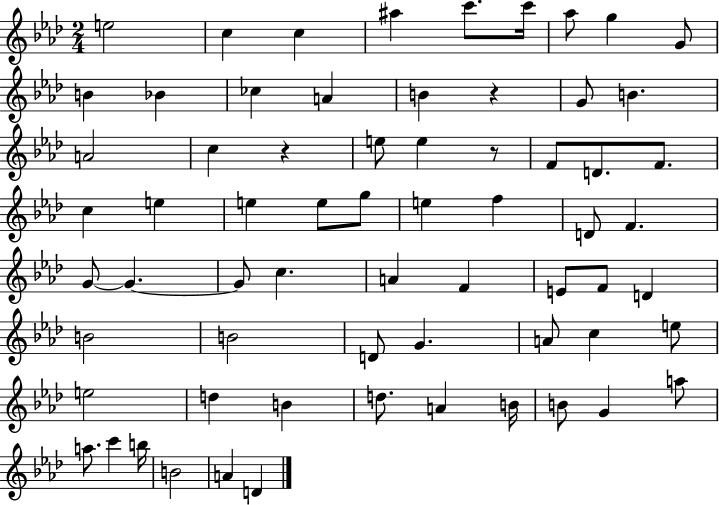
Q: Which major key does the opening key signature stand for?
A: Ab major